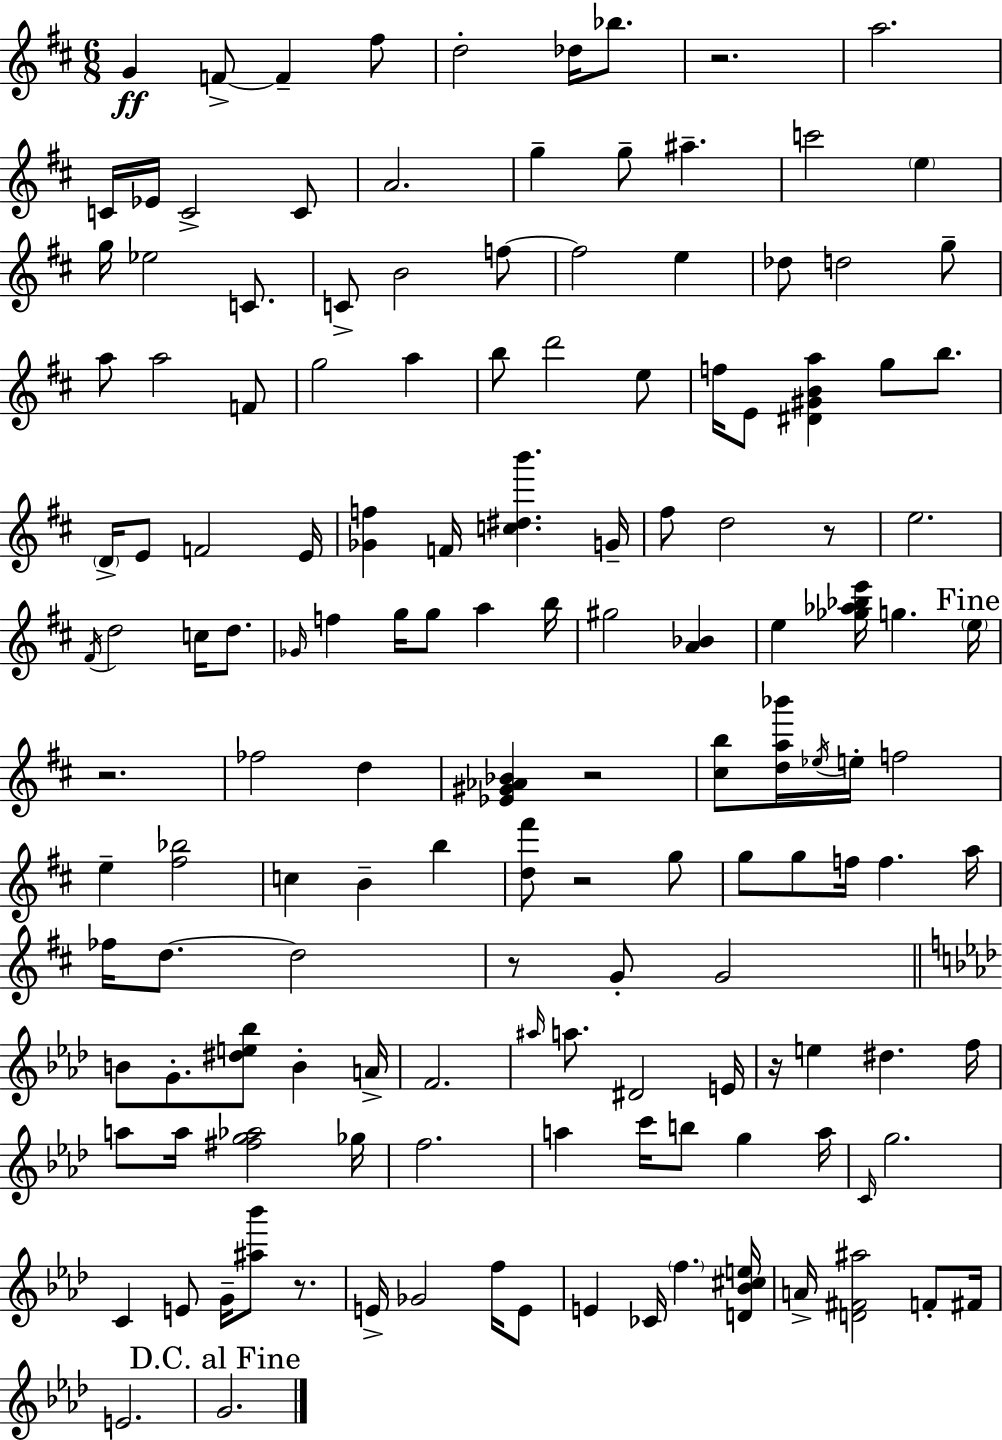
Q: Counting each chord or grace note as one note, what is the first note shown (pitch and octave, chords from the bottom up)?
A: G4